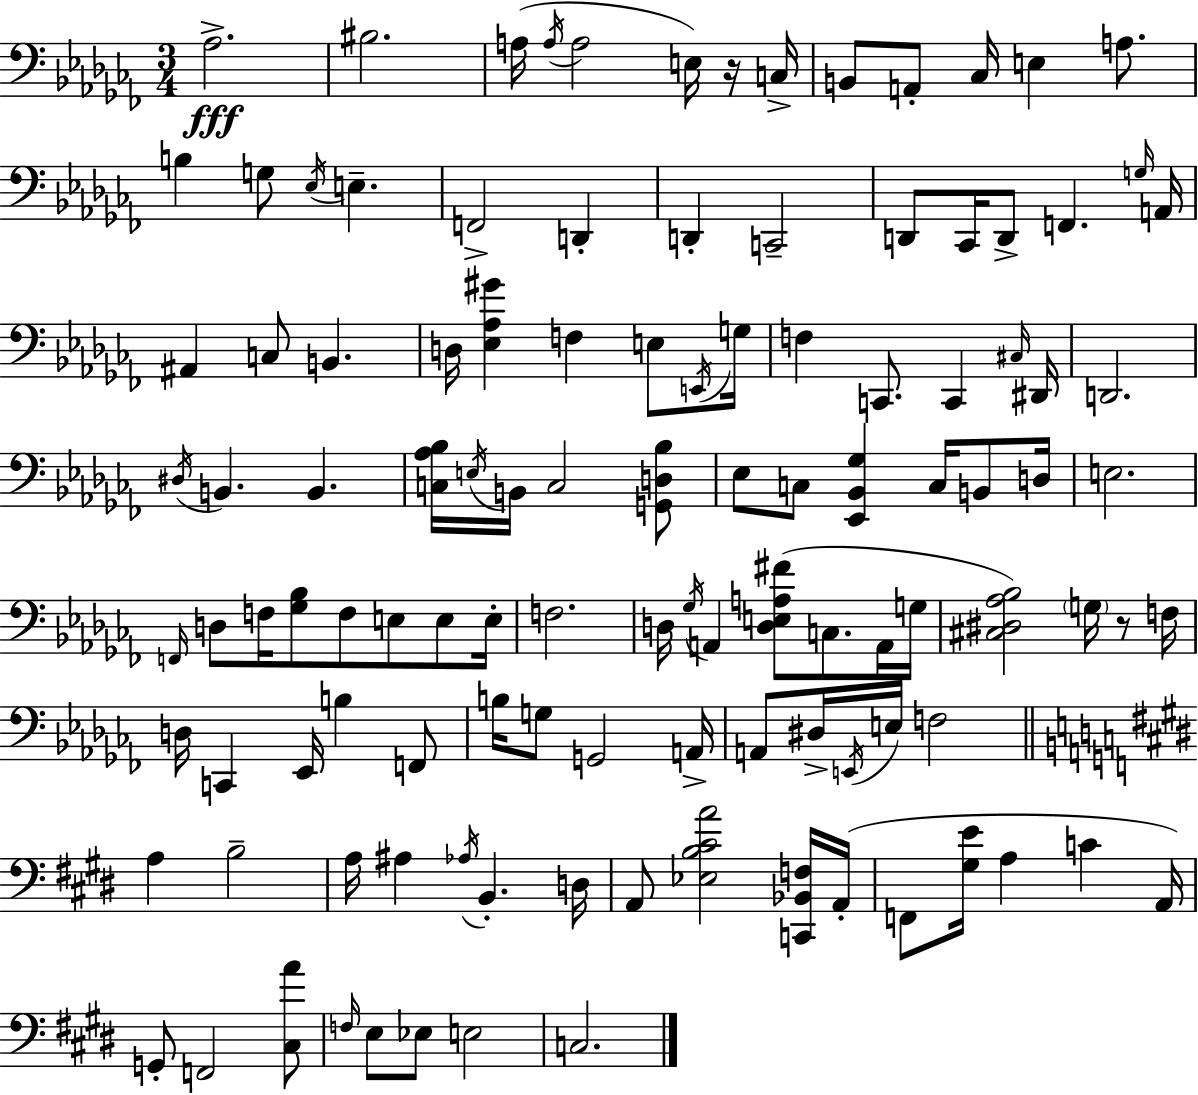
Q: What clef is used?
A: bass